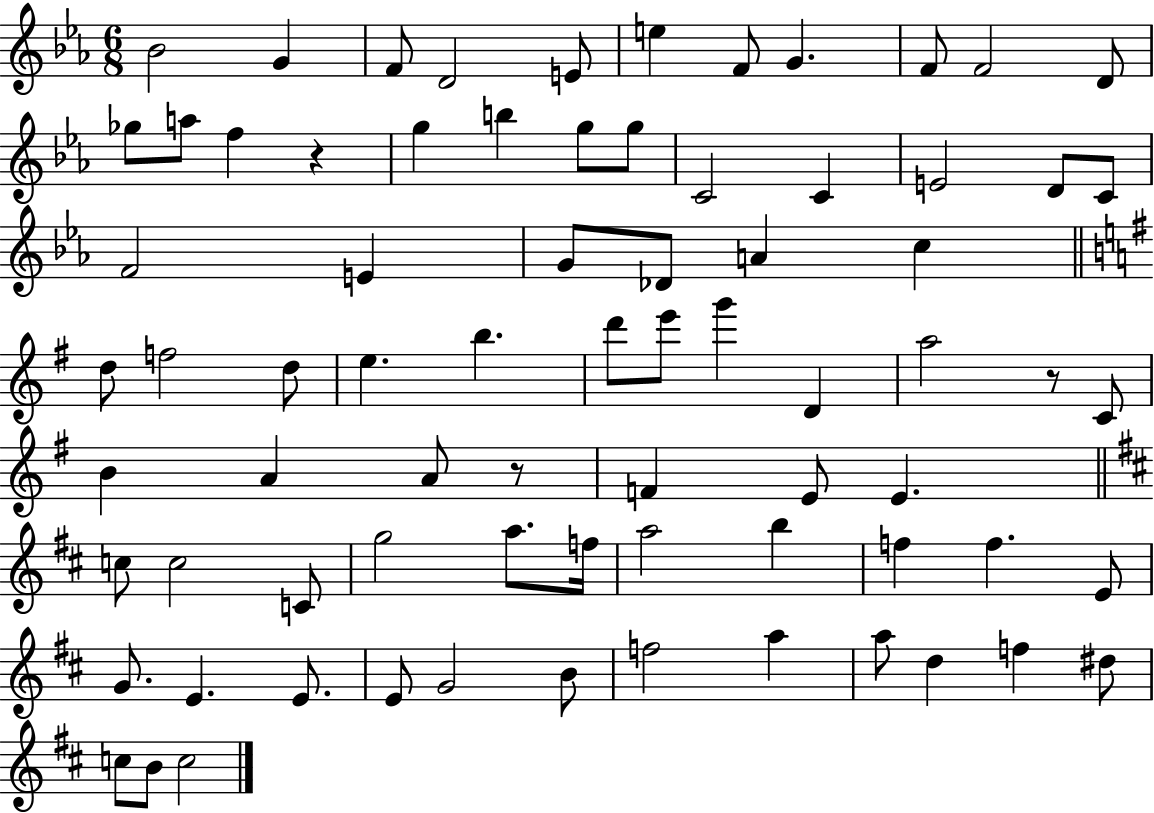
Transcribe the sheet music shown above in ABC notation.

X:1
T:
M:6/8
L:1/8
K:Eb
B4 G2 | F D4 =E | =e2 F G3 | F F4 D |
_g =a f2 z2 | g2 =b2 g g | C4 C2 | =E4 D C |
F4 =E2 | G _D =A2 c2 ||
K:G
d =f4 d | e3 b3 | d' e' g'2 D2 | a4 z C |
B2 A2 A z | =F2 E E3 ||
K:D
=c =c4 =C | g4 a3/2 =f/2 | a4 b2 | =f2 =f3 E |
G3/2 E3 E3/2 | E G4 B | =f4 a2 | a d2 =f2 ^d |
=c B =c4 |]